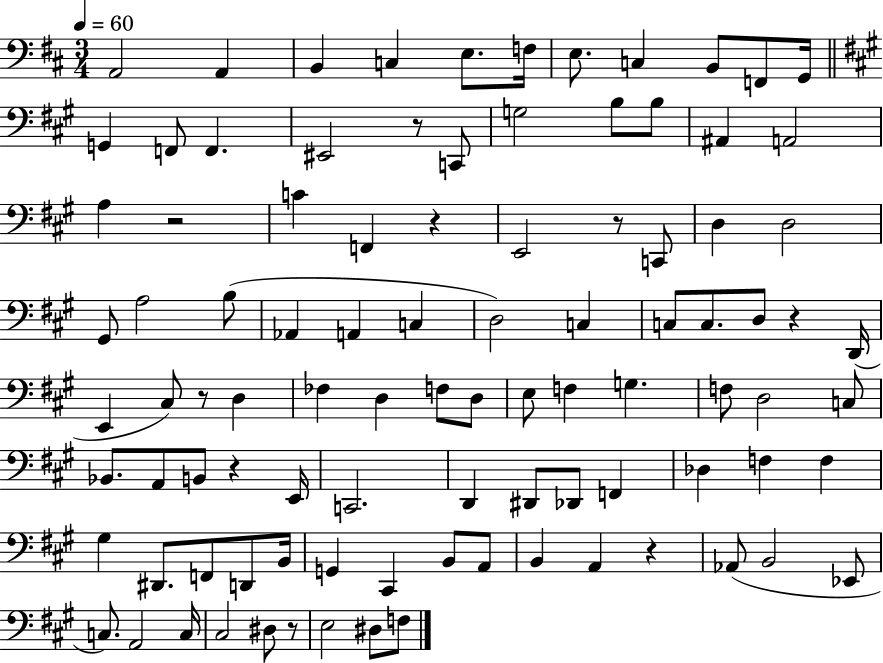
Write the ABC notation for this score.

X:1
T:
M:3/4
L:1/8
Q:1/4=60
K:D clef=bass
A,,4 A,,2 | B,,2 =C,2 E,3/2 =F,/2 | E,3/2 =C,2 B,, =F,, G,,/2 ||
K:A clef=bass
=G,,2 =F,, =F,,3 | ^E,,4 z =C,, | =G,4 B, B, | ^A,,2 =A,,4 |
A,2 z4 | =C2 =F,,2 z2 | E,,4 z =C,, | D,2 D,4 |
G,, A,4 (B, | _A,,2 =A,,2 =C,2 | D,4) =C,2 | =C, =C,3/2 D, z2 (D,,/2 |
E,,2 C,) z D,2 | _F,2 D,2 =F, D, | E, =F,2 =G,3 | =F, D,4 =C, |
_B,,3/2 A,, =B,, z2 E,,/2 | =C,,6 | D,,2 ^D,, _D,, =F,,2 | _D,2 =F,2 =F,2 |
G,2 ^D,,3/2 =F,, =D,, B,,/2 | =G,,2 C,,2 B,, A,, | B,,2 A,,2 z2 | (_A,, B,,4 _E,, |
=C,3/2) A,,4 =C,/2 | C,4 ^D, z | E,4 ^D, =F, |]